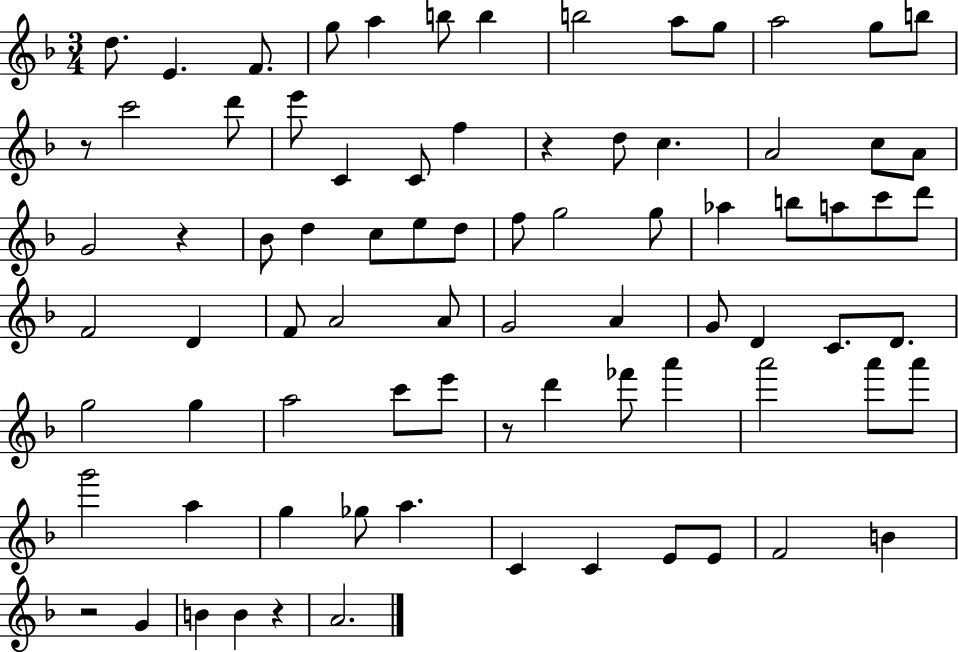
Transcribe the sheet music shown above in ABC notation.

X:1
T:
M:3/4
L:1/8
K:F
d3/2 E3 F3/2 | g a2 =b =b2 | =b4 a g | a4 g =b |
z c'4 d' | e' C2 C f2 | z2 d c3 | A4 c A |
G4 z2 | B d2 c e d | f g4 g | _a2 =b =a c' d' |
F4 D2 | F A4 A | G4 A2 | G D2 C3/2 D3/2 |
g4 g2 | a4 c' e' | z d'2 _f' a'2 | a'4 a' a' |
g'4 a2 | g2 _g a3 | C2 C2 E E | F4 =B2 |
z4 G2 | =B2 =B2 z2 | A6 |]